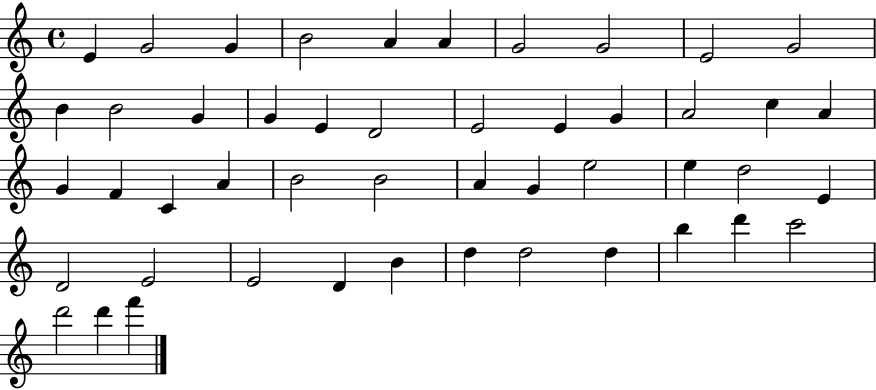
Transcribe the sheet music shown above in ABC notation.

X:1
T:
M:C
L:1/8
K:C
E2 G4 G2 | B4 A2 A2 | G4 G4 | E4 G4 |
B2 B4 G2 | G2 E2 D4 | E4 E2 G2 | A4 c2 A2 |
G2 F2 C2 A2 | B4 B4 | A2 G2 e4 | e2 d4 E2 |
D4 E4 | E4 D2 B2 | d2 d4 d2 | b2 d'2 c'4 |
d'4 d'2 f'2 |]